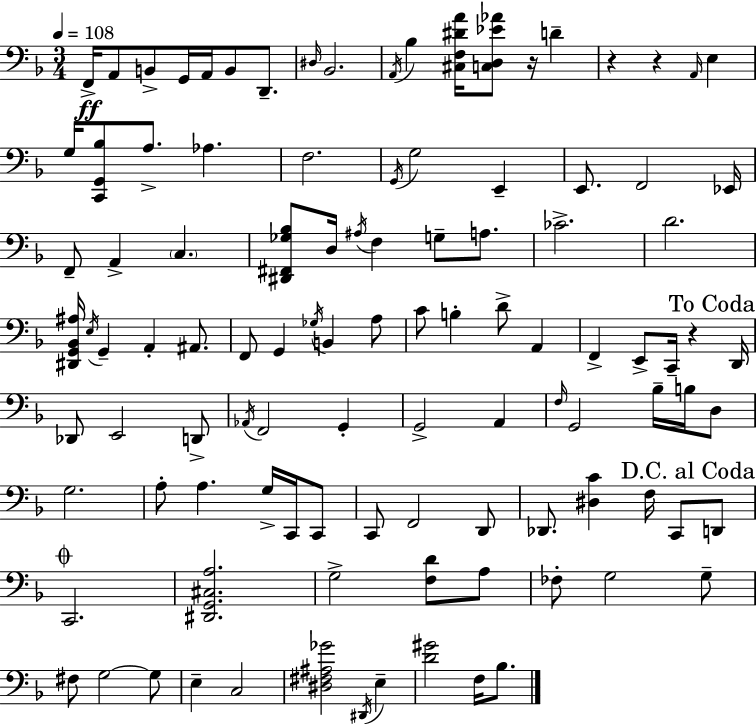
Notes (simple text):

F2/s A2/e B2/e G2/s A2/s B2/e D2/e. {D#3/s} Bb2/h. {A2/s} Bb3/q [C#3,F3,D#4,A4]/s [C3,D3,Eb4,Ab4]/e R/s D4/q R/q R/q {A2/s} E3/q G3/s [C2,G2,Bb3]/e A3/e. Ab3/q. F3/h. {G2/s} G3/h E2/q E2/e. F2/h Eb2/s F2/e A2/q C3/q. [D#2,F#2,Gb3,Bb3]/e D3/s {A#3/s} F3/q G3/e A3/e. Cb4/h. D4/h. [D#2,G2,Bb2,A#3]/s {E3/s} G2/q A2/q A#2/e. F2/e G2/q {Gb3/s} B2/q A3/e C4/e B3/q D4/e A2/q F2/q E2/e C2/s R/q D2/s Db2/e E2/h D2/e {Ab2/s} F2/h G2/q G2/h A2/q {F3/s} G2/h Bb3/s B3/s D3/e G3/h. A3/e A3/q. G3/s C2/s C2/e C2/e F2/h D2/e Db2/e. [D#3,C4]/q F3/s C2/e D2/e C2/h. [D#2,G2,C#3,A3]/h. G3/h [F3,D4]/e A3/e Fb3/e G3/h G3/e F#3/e G3/h G3/e E3/q C3/h [D#3,F#3,A#3,Gb4]/h {D#2/s} E3/q [D4,G#4]/h F3/s Bb3/e.